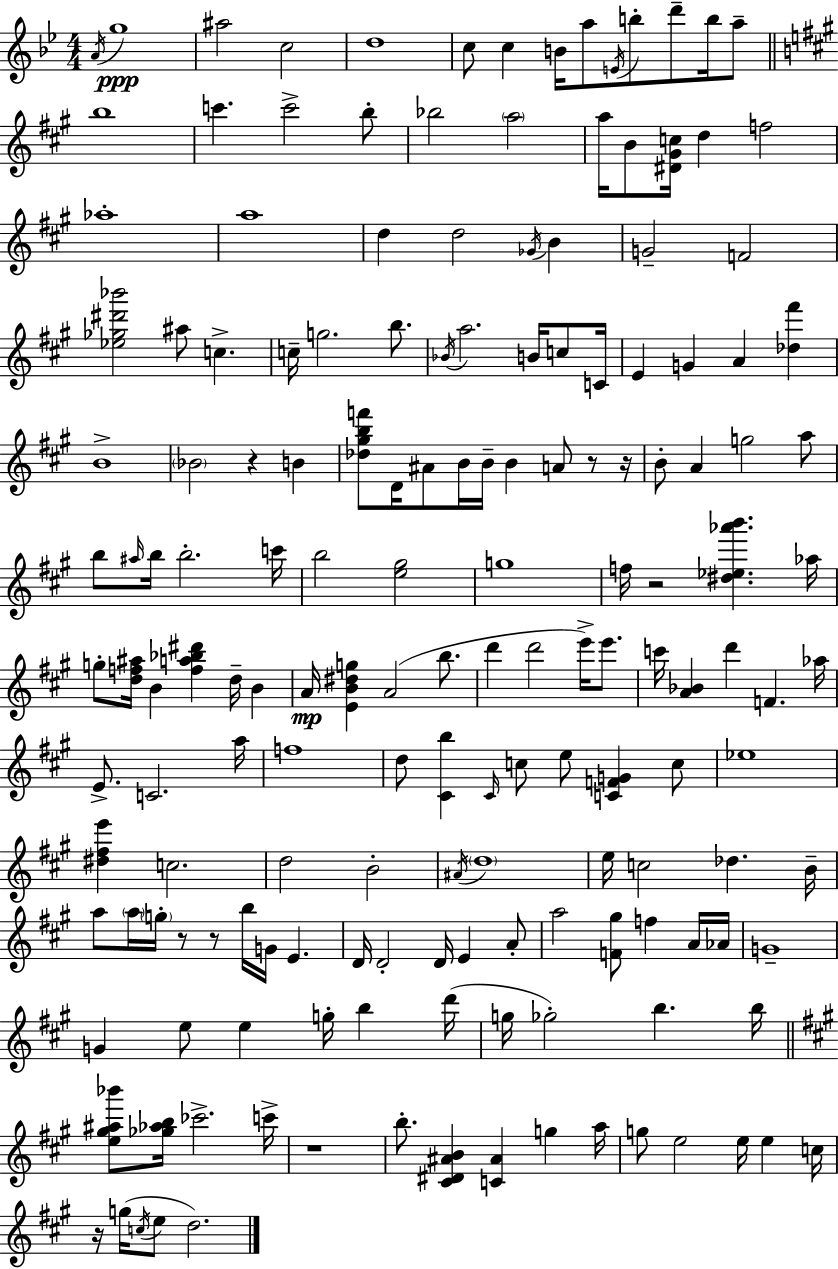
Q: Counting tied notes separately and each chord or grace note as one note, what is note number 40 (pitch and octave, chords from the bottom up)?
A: Bb4